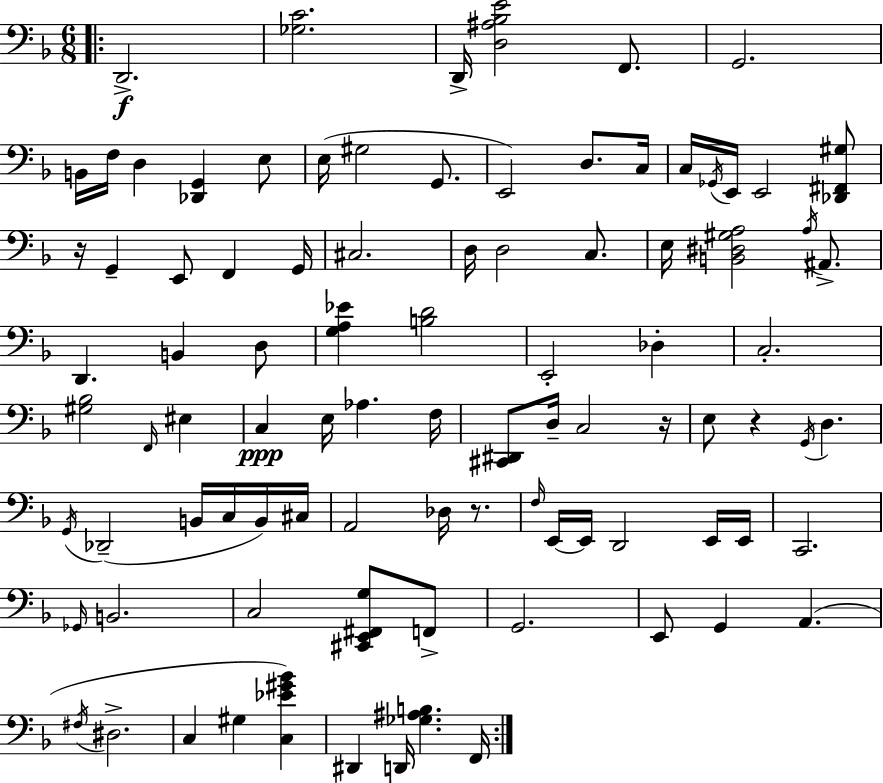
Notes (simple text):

D2/h. [Gb3,C4]/h. D2/s [D3,A#3,Bb3,E4]/h F2/e. G2/h. B2/s F3/s D3/q [Db2,G2]/q E3/e E3/s G#3/h G2/e. E2/h D3/e. C3/s C3/s {Gb2/s} E2/s E2/h [Db2,F#2,G#3]/e R/s G2/q E2/e F2/q G2/s C#3/h. D3/s D3/h C3/e. E3/s [B2,D#3,G#3,A3]/h {A3/s} A#2/e. D2/q. B2/q D3/e [G3,A3,Eb4]/q [B3,D4]/h E2/h Db3/q C3/h. [G#3,Bb3]/h {F2/s} E#3/q C3/q E3/s Ab3/q. F3/s [C#2,D#2]/e D3/s C3/h R/s E3/e R/q {G2/s} D3/q. {G2/s} Db2/h B2/s C3/s B2/s C#3/s A2/h Db3/s R/e. {F3/s} E2/s E2/s D2/h E2/s E2/s C2/h. {Gb2/s} B2/h. C3/h [C#2,E2,F#2,G3]/e F2/e G2/h. E2/e G2/q A2/q. {F#3/s} D#3/h. C3/q G#3/q [C3,Eb4,G#4,Bb4]/q D#2/q D2/s [Gb3,A#3,B3]/q. F2/s